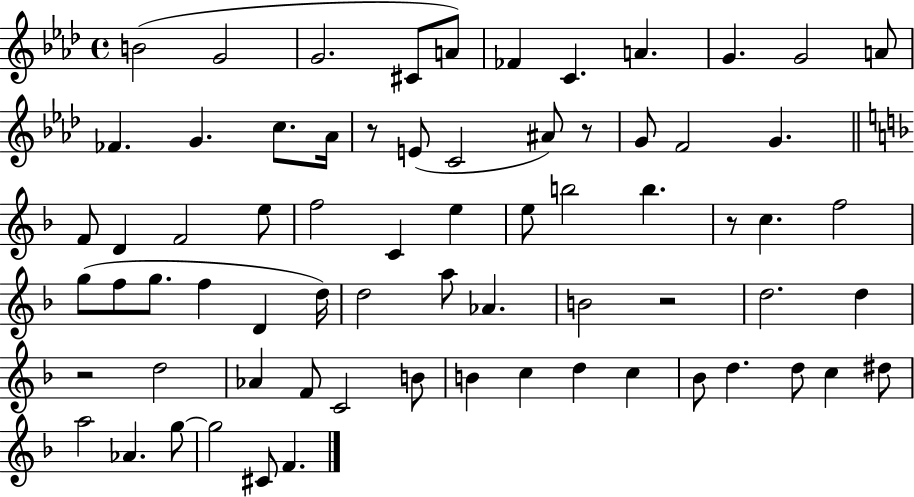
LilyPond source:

{
  \clef treble
  \time 4/4
  \defaultTimeSignature
  \key aes \major
  b'2( g'2 | g'2. cis'8 a'8) | fes'4 c'4. a'4. | g'4. g'2 a'8 | \break fes'4. g'4. c''8. aes'16 | r8 e'8( c'2 ais'8) r8 | g'8 f'2 g'4. | \bar "||" \break \key d \minor f'8 d'4 f'2 e''8 | f''2 c'4 e''4 | e''8 b''2 b''4. | r8 c''4. f''2 | \break g''8( f''8 g''8. f''4 d'4 d''16) | d''2 a''8 aes'4. | b'2 r2 | d''2. d''4 | \break r2 d''2 | aes'4 f'8 c'2 b'8 | b'4 c''4 d''4 c''4 | bes'8 d''4. d''8 c''4 dis''8 | \break a''2 aes'4. g''8~ | g''2 cis'8 f'4. | \bar "|."
}